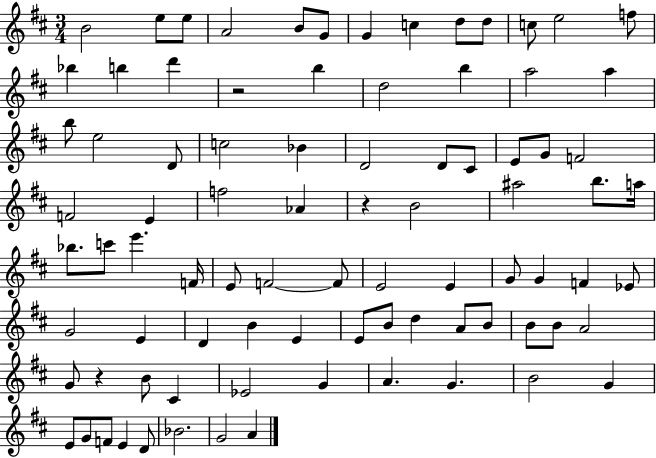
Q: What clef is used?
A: treble